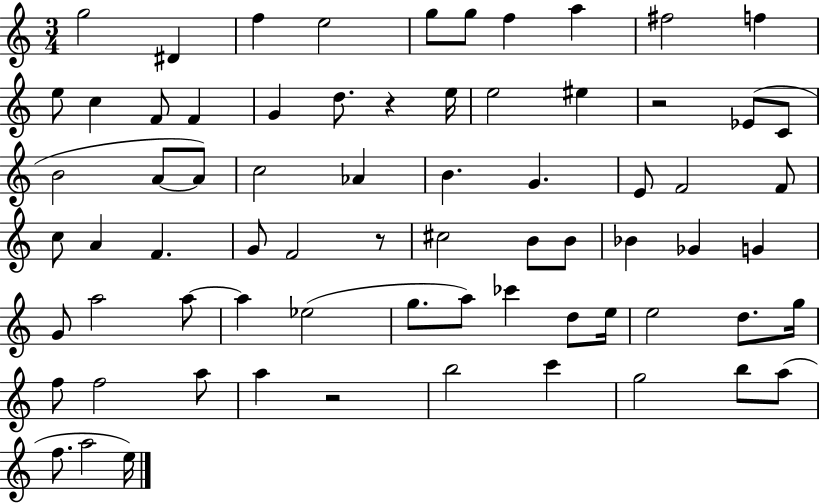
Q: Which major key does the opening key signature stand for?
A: C major